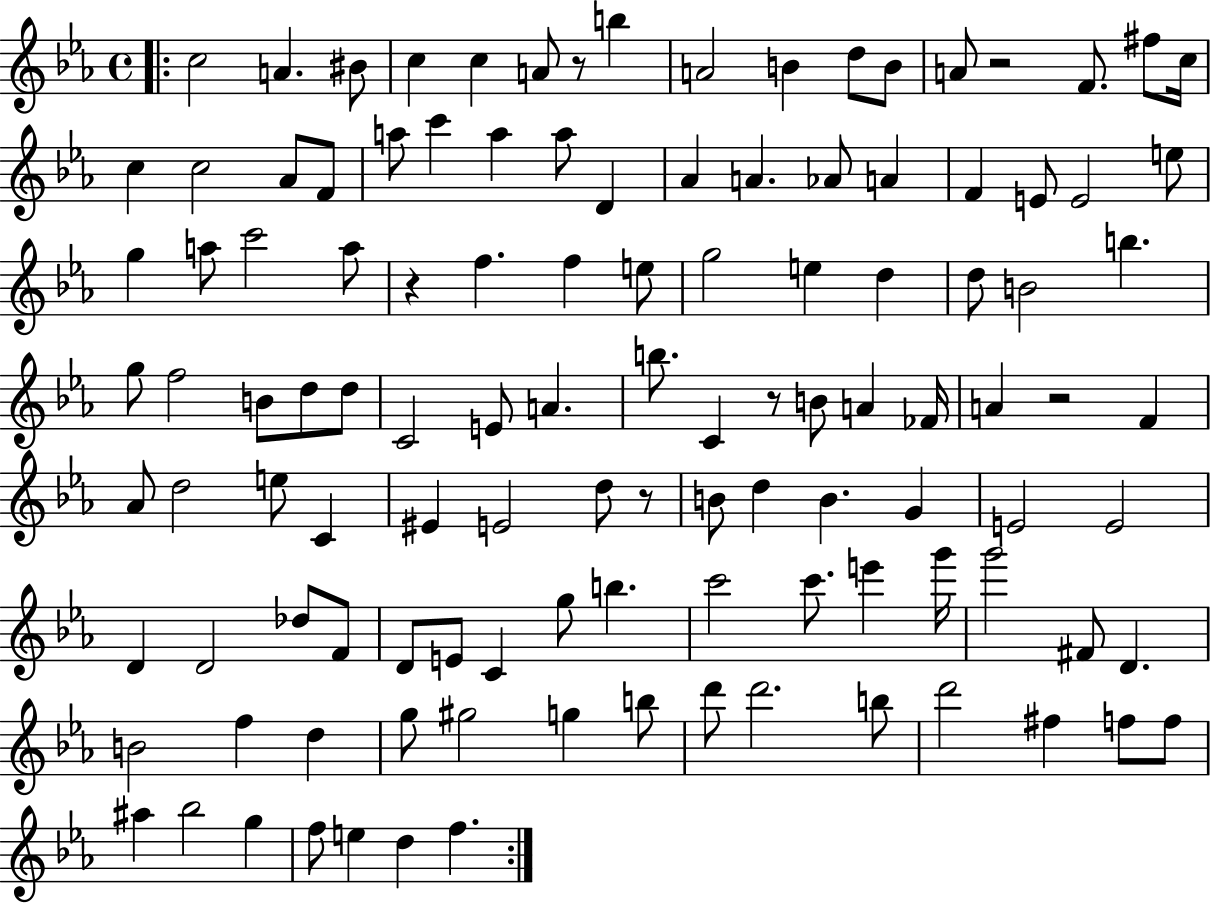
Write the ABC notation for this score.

X:1
T:
M:C
L:1/8
K:Eb
|: c4 =A3 ^B | c2 c2 =A z =b2 | =A4 =B2 d =B | =A z4 F3/2 ^f c/2 |
c2 c4 A F | =a c'2 =a2 =a D2 | A2 =A3 _A =A2 | F2 =E =E4 =e |
g2 =a c'4 =a | z2 f3 f2 =e | g4 =e2 d2 | d =B4 =b3 |
g f4 =B d d | C4 =E =A3 | =b3/2 C2 z =B =A2 _F/2 | =A2 z4 F2 |
A d4 =e C2 | ^E2 =E4 d z | =B d2 =B3 G2 | =E4 =E4 |
D2 D4 _d F | D =E C2 g =b3 | c'4 c'3/2 =e'2 g'/2 | g'4 ^F D3 |
=B4 f2 d2 | g ^g4 =g2 =b | d' d'6 =b | d'4 ^f2 =f =f |
^a2 b4 g2 | f =e2 d2 f3 :|